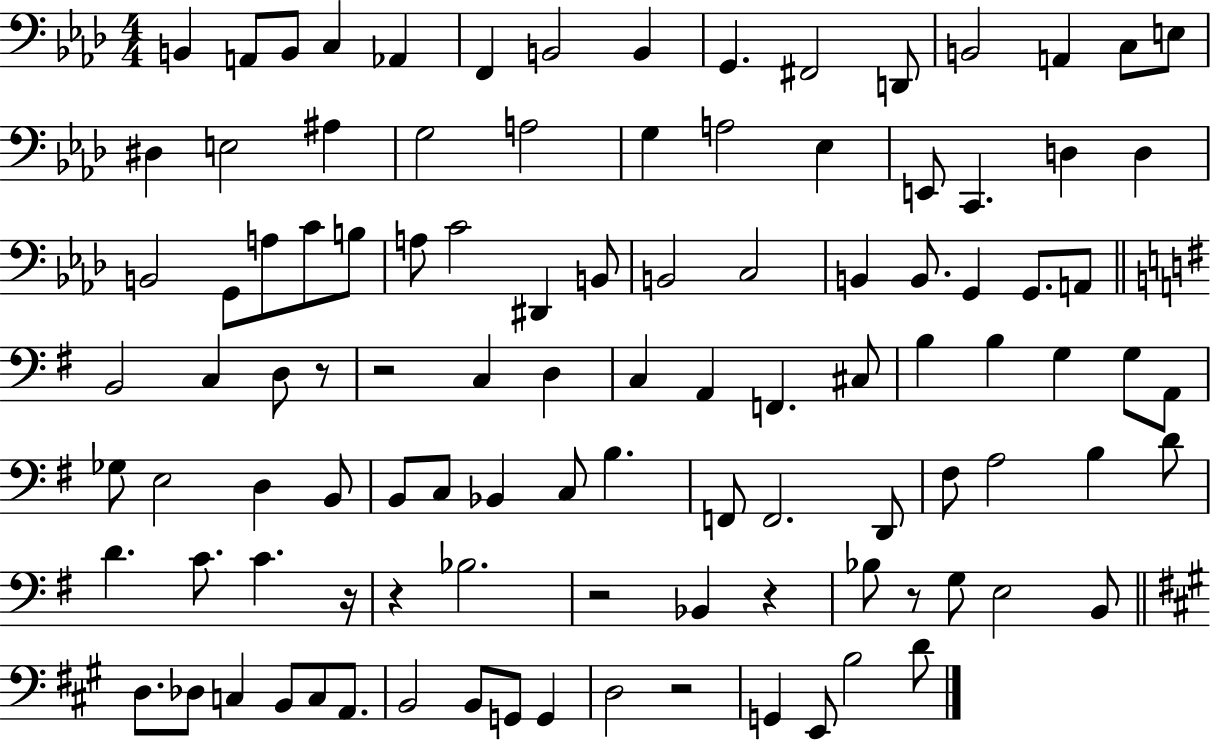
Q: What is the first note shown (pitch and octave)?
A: B2